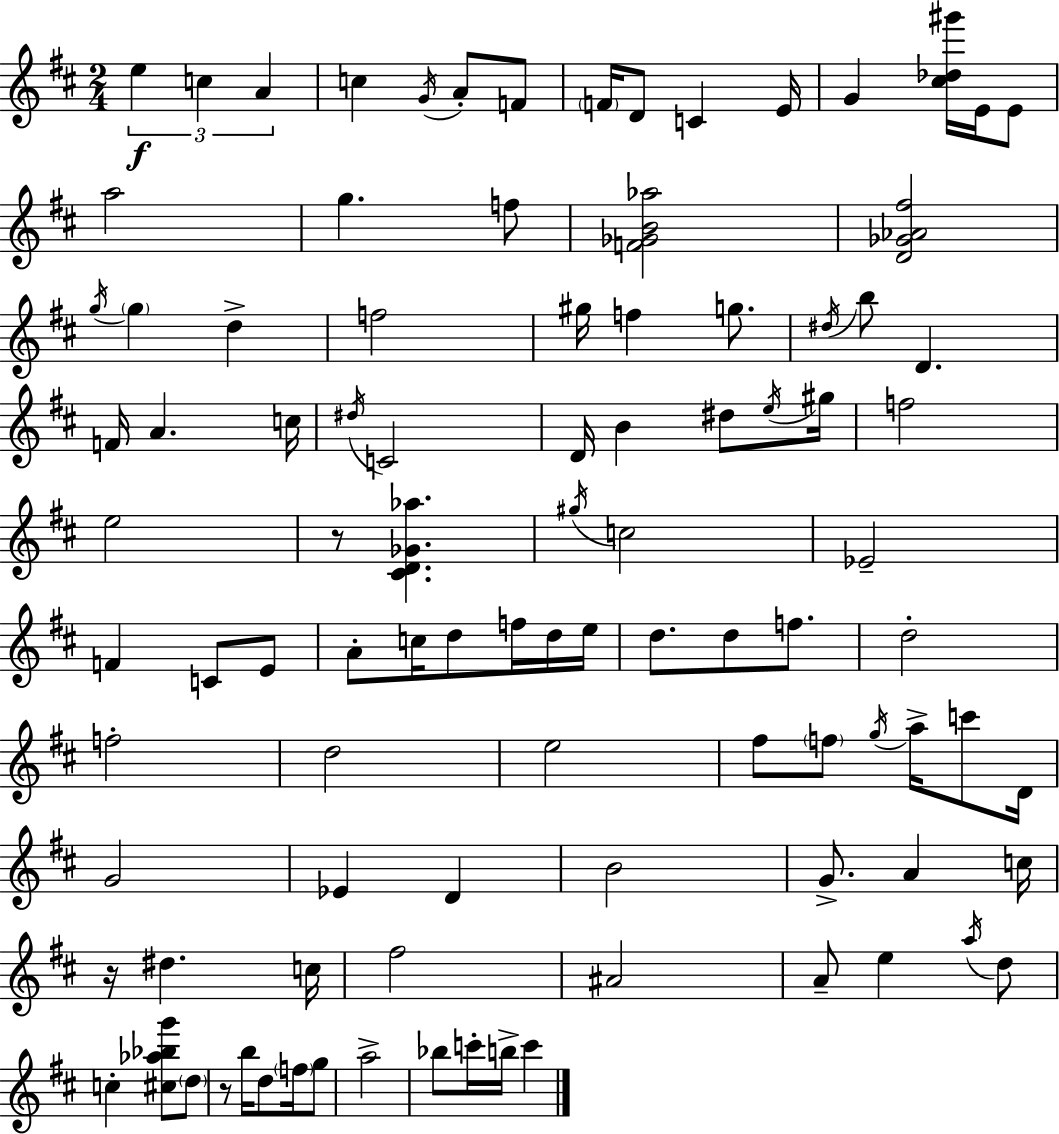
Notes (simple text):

3(E5/q C5/q A4/q) C5/q {G4/s} A4/e F4/e F4/s D4/e C4/q E4/s G4/q [C#5,Db5,G#6]/s E4/s E4/e A5/h G5/q. F5/e [F4,Gb4,B4,Ab5]/h [D4,Gb4,Ab4,F#5]/h {G5/s} G5/q D5/q F5/h G#5/s F5/q G5/e. {D#5/s} B5/e D4/q. F4/s A4/q. C5/s {D#5/s} C4/h D4/s B4/q D#5/e {E5/s} G#5/s F5/h E5/h R/e [C#4,D4,Gb4,Ab5]/q. {G#5/s} C5/h Eb4/h F4/q C4/e E4/e A4/e C5/s D5/e F5/s D5/s E5/s D5/e. D5/e F5/e. D5/h F5/h D5/h E5/h F#5/e F5/e {G5/s} A5/s C6/e D4/s G4/h Eb4/q D4/q B4/h G4/e. A4/q C5/s R/s D#5/q. C5/s F#5/h A#4/h A4/e E5/q {A5/s} D5/e C5/q [C#5,Ab5,Bb5,G6]/e D5/e R/e B5/s D5/e F5/s G5/e A5/h Bb5/e C6/s B5/s C6/q